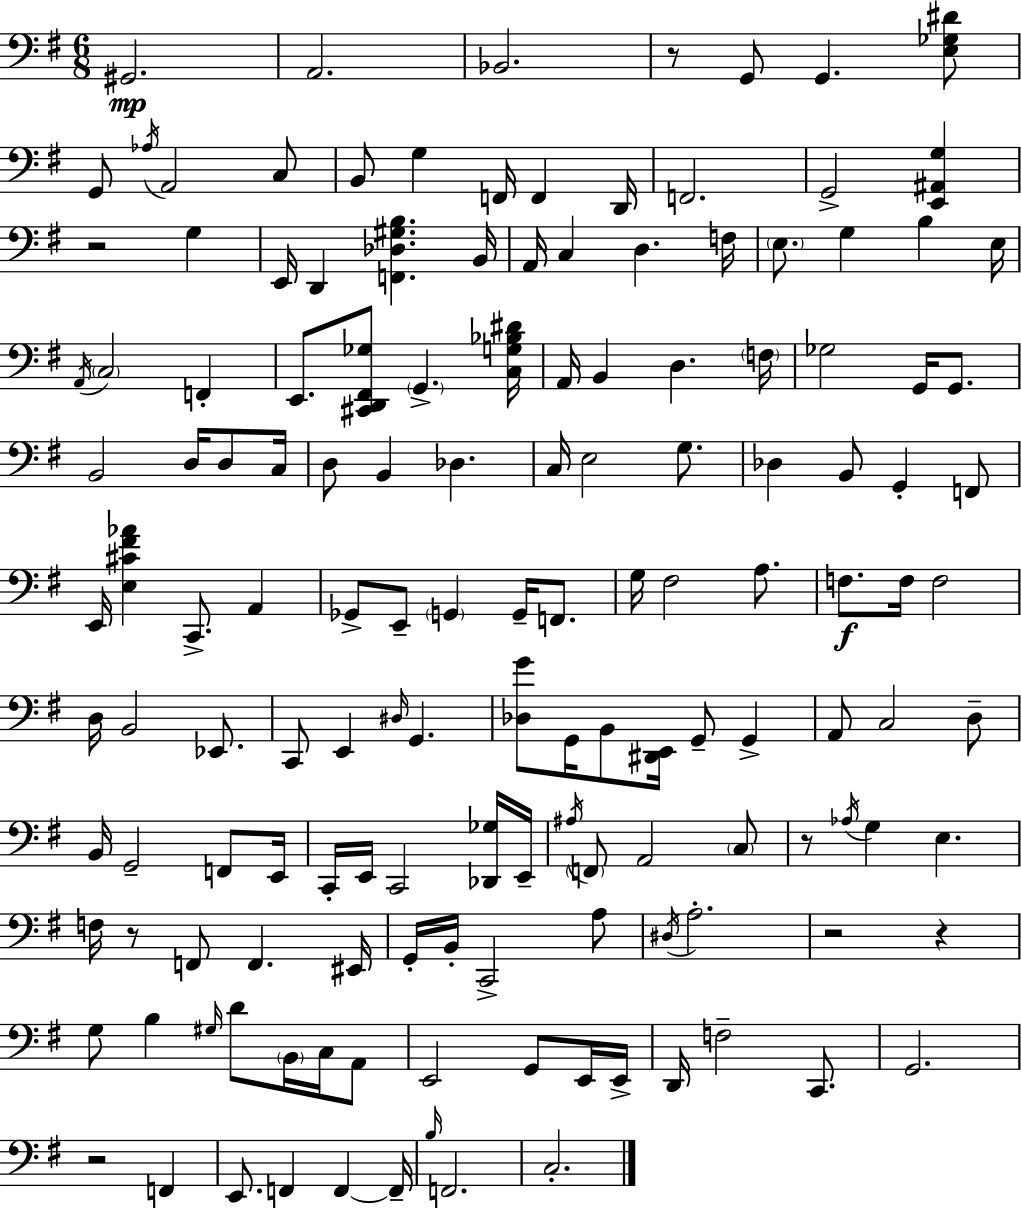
{
  \clef bass
  \numericTimeSignature
  \time 6/8
  \key e \minor
  gis,2.\mp | a,2. | bes,2. | r8 g,8 g,4. <e ges dis'>8 | \break g,8 \acciaccatura { aes16 } a,2 c8 | b,8 g4 f,16 f,4 d,16 | f,2. | g,2-> <e, ais, g>4 | \break r2 g4 | e,16 d,4 <f, des gis b>4. b,16 | a,16 c4 d4. f16 | \parenthesize e8. g4 b4 e16 | \break \acciaccatura { a,16 } \parenthesize c2 f,4-. | e,8. <cis, d, fis, ges>8 \parenthesize g,4.-> <c g bes dis'>16 | a,16 b,4 d4. \parenthesize f16 | ges2 g,16 g,8. | \break b,2 d16 d8 c16 | d8 b,4 des4. | c16 e2 g8. | des4 b,8 g,4-. f,8 | \break e,16 <e cis' fis' aes'>4 c,8.-> a,4 | ges,8-> e,8-- \parenthesize g,4 g,16-- f,8. | g16 fis2 a8. | f8.\f f16 f2 | \break d16 b,2 ees,8. | c,8 e,4 \grace { dis16 } g,4. | <des g'>8 g,16 b,8 <dis, e,>16 g,8-- g,4-> | a,8 c2 d8-- | \break b,16 g,2-- f,8 e,16 | c,16-. e,16 c,2 <des, ges>16 e,16-- | \acciaccatura { ais16 } \parenthesize f,8 a,2 \parenthesize c8 | r8 \acciaccatura { aes16 } g4 e4. | \break f16 r8 f,8 f,4. eis,16 | g,16-. b,16-. c,2-> a8 | \acciaccatura { dis16 } a2.-. | r2 r4 | \break g8 b4 \grace { gis16 } d'8 \parenthesize b,16 c16 a,8 | e,2 g,8 e,16 e,16-> | d,16 f2-- c,8. | g,2. | \break r2 f,4 | e,8. f,4 f,4~ f,16-- | \grace { b16 } f,2. | c2.-. | \break \bar "|."
}